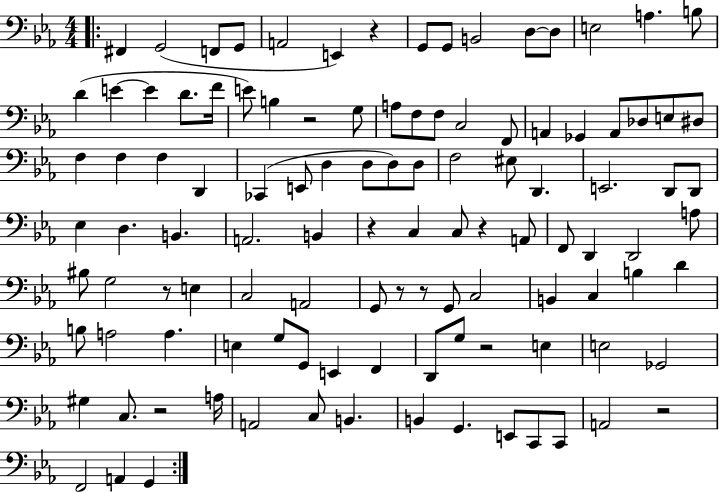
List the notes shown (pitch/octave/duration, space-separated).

F#2/q G2/h F2/e G2/e A2/h E2/q R/q G2/e G2/e B2/h D3/e D3/e E3/h A3/q. B3/e D4/q E4/q E4/q D4/e. F4/s E4/e B3/q R/h G3/e A3/e F3/e F3/e C3/h F2/e A2/q Gb2/q A2/e Db3/e E3/e D#3/e F3/q F3/q F3/q D2/q Cb2/q E2/e D3/q D3/e D3/e D3/e F3/h E#3/e D2/q. E2/h. D2/e D2/e Eb3/q D3/q. B2/q. A2/h. B2/q R/q C3/q C3/e R/q A2/e F2/e D2/q D2/h A3/e B#3/e G3/h R/e E3/q C3/h A2/h G2/e R/e R/e G2/e C3/h B2/q C3/q B3/q D4/q B3/e A3/h A3/q. E3/q G3/e G2/e E2/q F2/q D2/e G3/e R/h E3/q E3/h Gb2/h G#3/q C3/e. R/h A3/s A2/h C3/e B2/q. B2/q G2/q. E2/e C2/e C2/e A2/h R/h F2/h A2/q G2/q